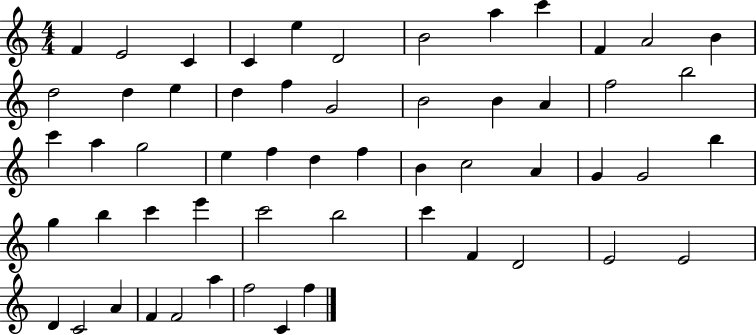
X:1
T:
M:4/4
L:1/8
K:C
F2 E4 C2 | C2 e2 D4 | B4 a2 c'2 | F2 A4 B2 |
d4 d2 e2 | d2 f2 G4 | B4 B2 A2 | f4 b4 |
c'2 a2 g4 | e2 f2 d2 f2 | B2 c4 A2 | G2 G4 b2 |
g2 b2 c'2 e'2 | c'4 b4 | c'2 F2 D4 | E4 E4 |
D2 C4 A2 | F2 F4 a2 | f4 C2 f2 |]